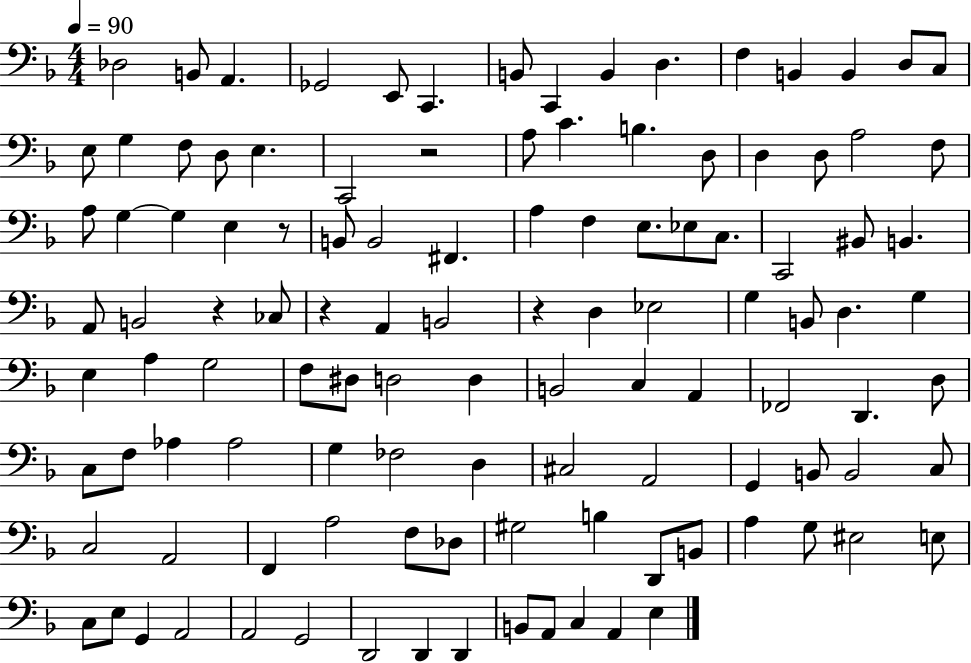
X:1
T:
M:4/4
L:1/8
Q:1/4=90
K:F clef=bass
_D,4 =B,, A,,3 | _G,,4 E,, C,,3 | =B,, C,,2 =B,,2 D,3 | F,2 =B,,2 =B,,2 D, C, |
E, G,2 F, D, E,3 | C,,4 z4 | A, C3 =B,3 D, | D,2 D, A,4 F, |
A, G,2- G,2 E,2 z | =B,, =B,,4 ^F,,3 | A,2 F,2 E,3/2 _E, C,3/2 | C,,4 ^B,, =B,,3 |
A,, =B,,4 z2 _C, | z2 A,,2 =B,,4 | z2 D,2 _E,4 | G,2 =B,, D,3 G,2 |
E,2 A,2 G,4 | F, ^D, =D,4 =D,2 | =B,,4 C,2 A,,2 | _F,,4 D,,3 D, |
C, F, _A,2 _A,4 | G,2 _F,4 D,2 | ^C,4 A,,4 | G,,2 =B,, =B,,4 C, |
C,4 A,,4 | F,,2 A,4 F, _D, | ^G,4 =B,2 D,, =B,, | A,2 G, ^E,4 =E, |
C, E, G,,2 A,,4 | A,,4 G,,4 | D,,4 D,,2 D,,2 | =B,, A,, C,2 A,,2 E,2 |]